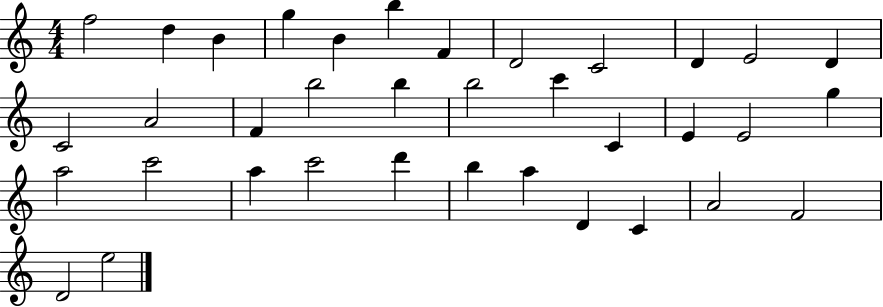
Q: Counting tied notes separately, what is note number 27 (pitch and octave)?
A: C6